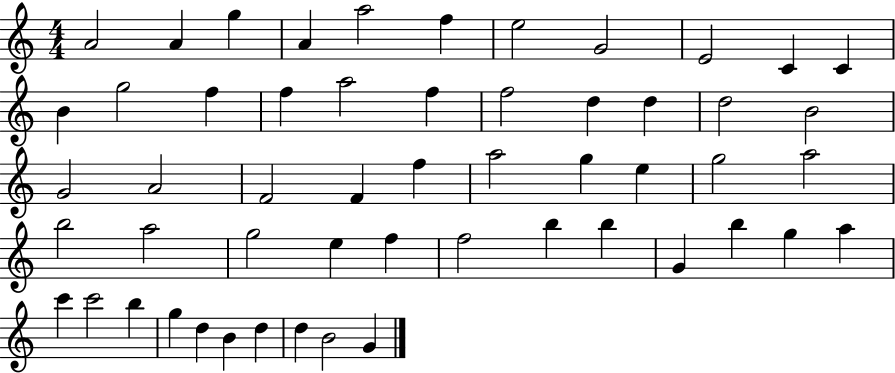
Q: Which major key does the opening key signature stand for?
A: C major